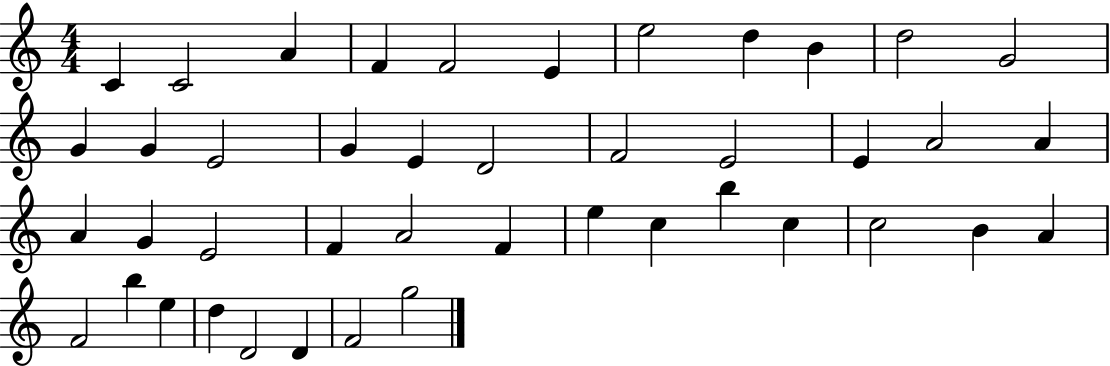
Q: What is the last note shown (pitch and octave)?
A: G5